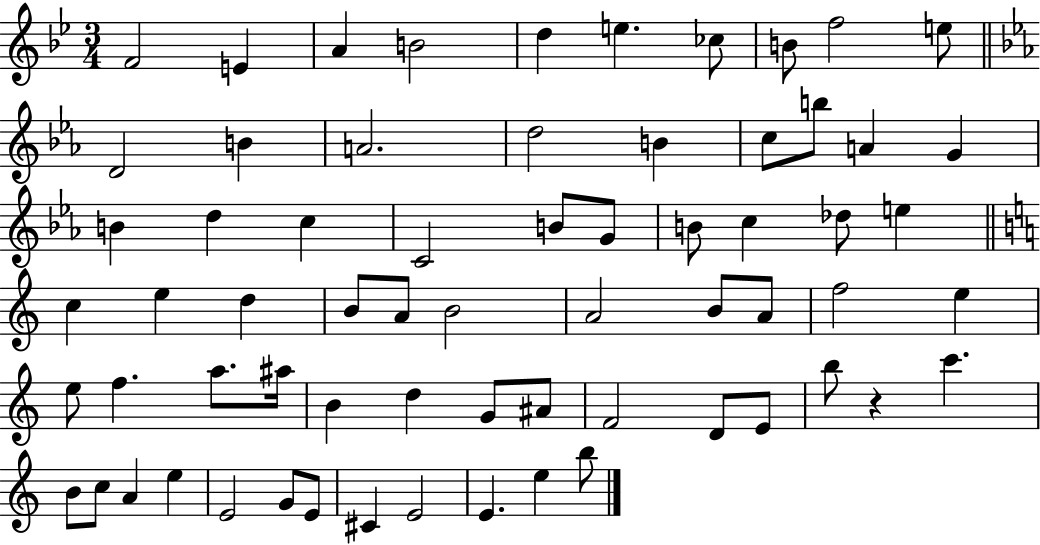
X:1
T:
M:3/4
L:1/8
K:Bb
F4 =E2 | A2 =B4 | d2 =e3 _c | =B f4 =e ||
K:Eb
D4 =B2 | =A6 | d4 =B2 | c =b =A2 G2 |
=B2 d2 c2 | C4 =B G | =B c2 _d =e2 ||
K:C
c2 e2 d2 | B A B4 | A4 B A | f4 e2 |
e f3 a3/2 ^a/2 | B2 d2 G ^A | F4 D E | b z2 c'3 |
B c A2 e2 | E4 G E | ^C2 E4 | E3 e2 b |]